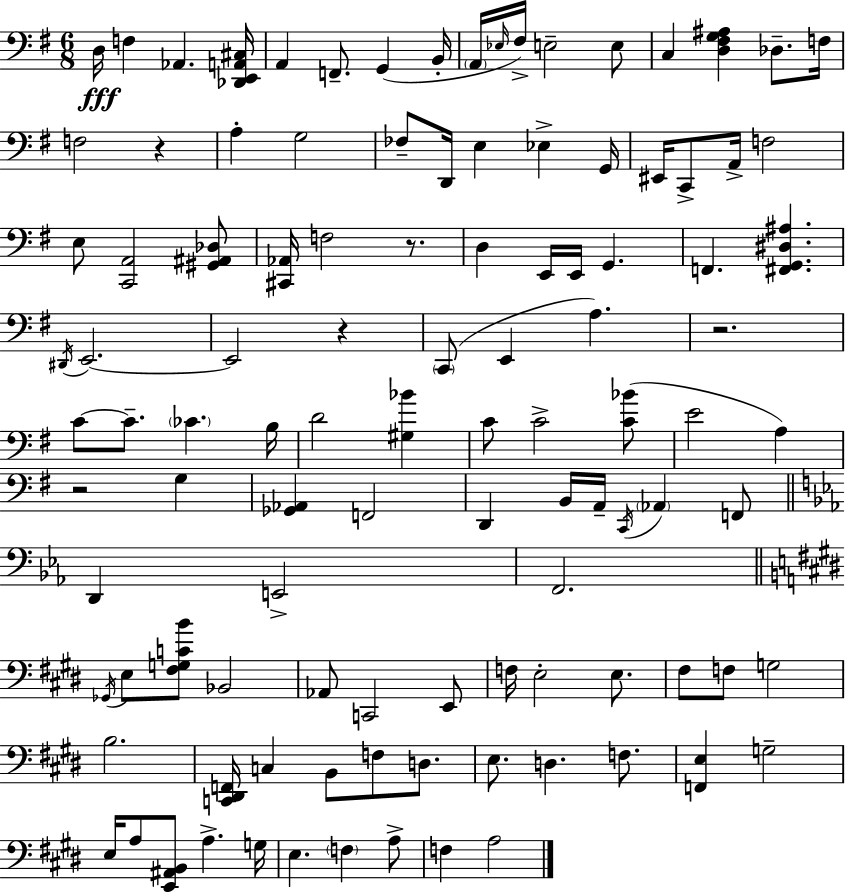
D3/s F3/q Ab2/q. [Db2,E2,A2,C#3]/s A2/q F2/e. G2/q B2/s A2/s {Eb3/s} F#3/s E3/h E3/e C3/q [D3,F#3,G3,A#3]/q Db3/e. F3/s F3/h R/q A3/q G3/h Fb3/e D2/s E3/q Eb3/q G2/s E#2/s C2/e A2/s F3/h E3/e [C2,A2]/h [G#2,A#2,Db3]/e [C#2,Ab2]/s F3/h R/e. D3/q E2/s E2/s G2/q. F2/q. [F#2,G2,D#3,A#3]/q. {D#2/s} E2/h. E2/h R/q C2/e E2/q A3/q. R/h. C4/e C4/e. Cb4/q. B3/s D4/h [G#3,Bb4]/q C4/e C4/h [C4,Bb4]/e E4/h A3/q R/h G3/q [Gb2,Ab2]/q F2/h D2/q B2/s A2/s {C2/s} Ab2/q F2/e D2/q E2/h F2/h. {Gb2/s} E3/e [F#3,G3,C4,B4]/e Bb2/h Ab2/e C2/h E2/e F3/s E3/h E3/e. F#3/e F3/e G3/h B3/h. [C2,D#2,F2]/s C3/q B2/e F3/e D3/e. E3/e. D3/q. F3/e. [F2,E3]/q G3/h E3/s A3/e [E2,A#2,B2]/e A3/q. G3/s E3/q. F3/q A3/e F3/q A3/h